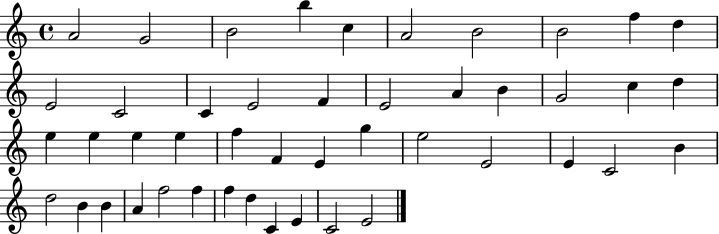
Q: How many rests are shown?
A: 0